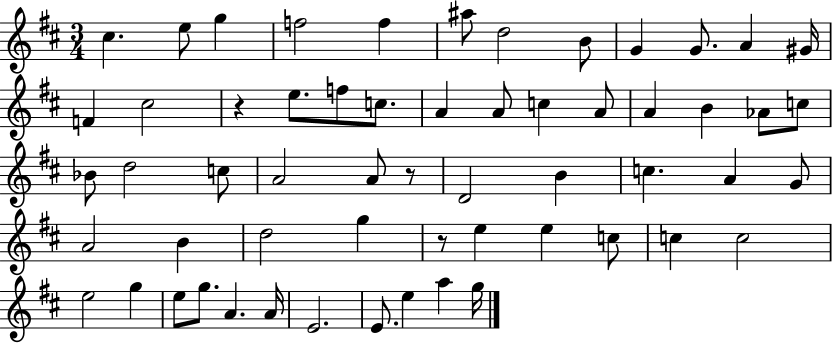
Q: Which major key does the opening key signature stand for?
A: D major